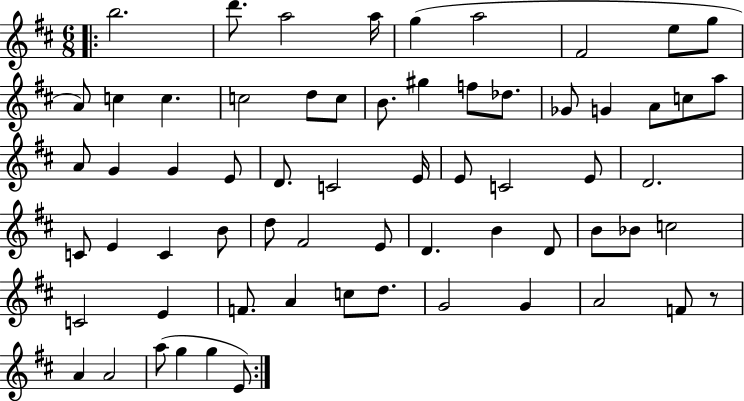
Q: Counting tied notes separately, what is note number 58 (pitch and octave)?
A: F4